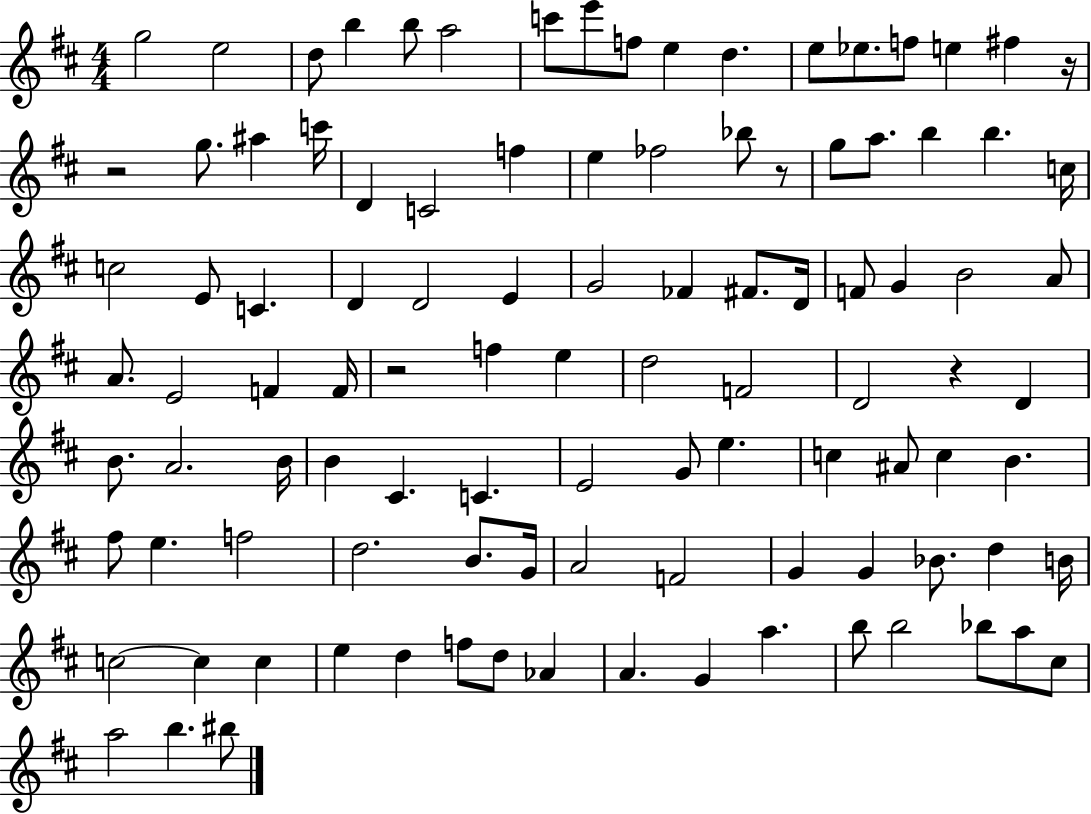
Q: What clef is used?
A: treble